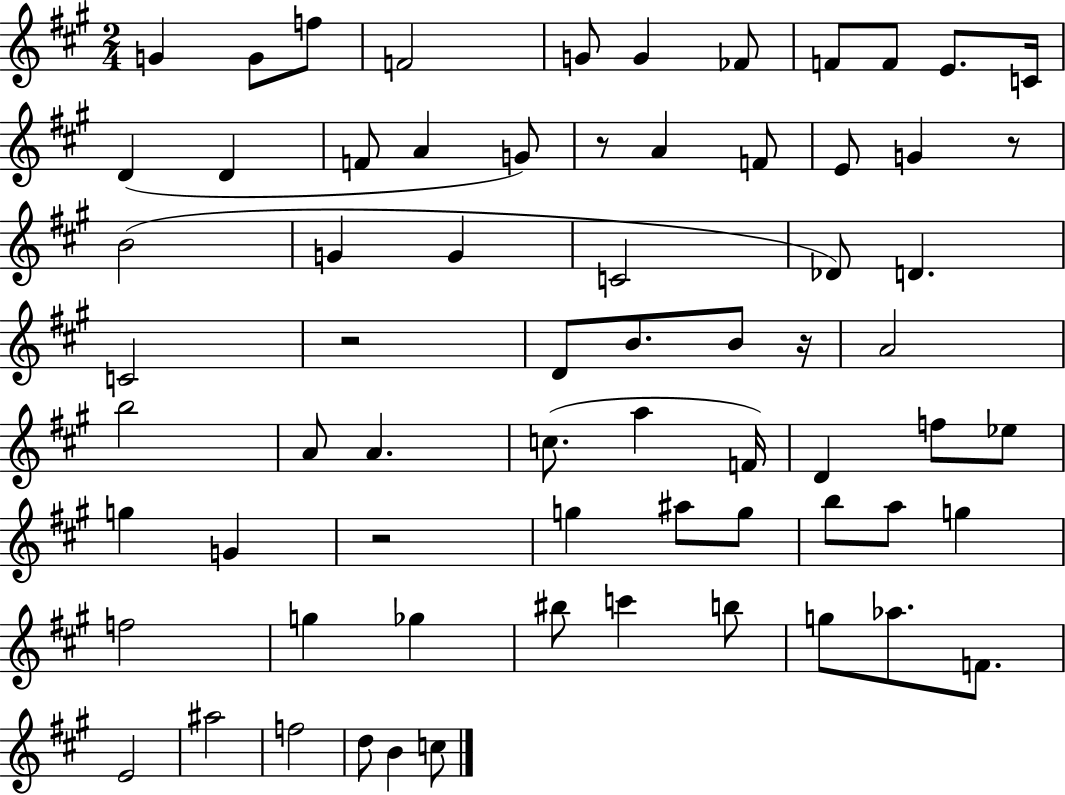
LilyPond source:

{
  \clef treble
  \numericTimeSignature
  \time 2/4
  \key a \major
  g'4 g'8 f''8 | f'2 | g'8 g'4 fes'8 | f'8 f'8 e'8. c'16 | \break d'4( d'4 | f'8 a'4 g'8) | r8 a'4 f'8 | e'8 g'4 r8 | \break b'2( | g'4 g'4 | c'2 | des'8) d'4. | \break c'2 | r2 | d'8 b'8. b'8 r16 | a'2 | \break b''2 | a'8 a'4. | c''8.( a''4 f'16) | d'4 f''8 ees''8 | \break g''4 g'4 | r2 | g''4 ais''8 g''8 | b''8 a''8 g''4 | \break f''2 | g''4 ges''4 | bis''8 c'''4 b''8 | g''8 aes''8. f'8. | \break e'2 | ais''2 | f''2 | d''8 b'4 c''8 | \break \bar "|."
}